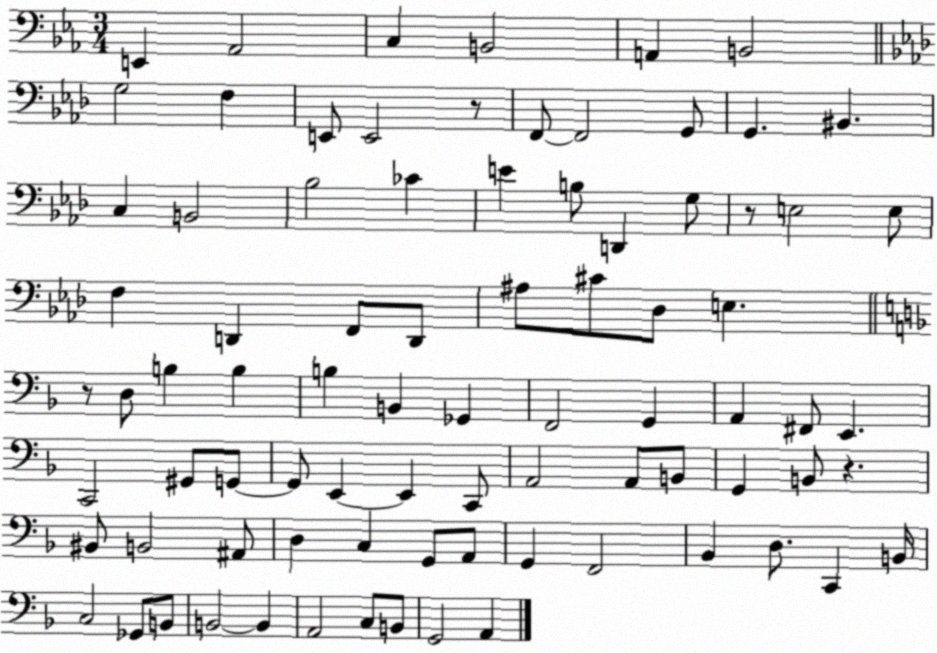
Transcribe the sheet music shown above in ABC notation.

X:1
T:
M:3/4
L:1/8
K:Eb clef=bass
=E,,2 A,,4 | C,2 =B,,4 | =A,,2 =B,,4 ||
K:Ab clef=bass
G,4 F,2 | =E,, =E,,4 z | F,,- F,,4 G,, | G,,3 ^B,,3 |
C,2 =B,,4 | B,4 _C2 | =E2 =B, =D,,2 G, | z =E,4 =E, |
F,2 =D,,2 F,, =D,, | ^A, ^C D, =E,3 ||
K:Dm clef=bass
z D, =B,2 =B,2 | =B,2 =B,,2 _G,,2 | F,,4 G,,2 | A,,2 ^F,, E,,3 |
C,,4 ^G,, =G,,- | G,, E,,2- E,,2 C,, | A,,4 A,, =B,, | G,,2 =B,, z3 |
^B,, =B,,4 ^A,, | D,2 C,2 G,, A,, | G,,2 F,,4 | B,,2 D,3/2 C,,2 =B,,/2 |
C,4 _G,, =B,, | =B,,4- =B,,2 | A,,4 C, =B,, | G,,4 A,,2 |]